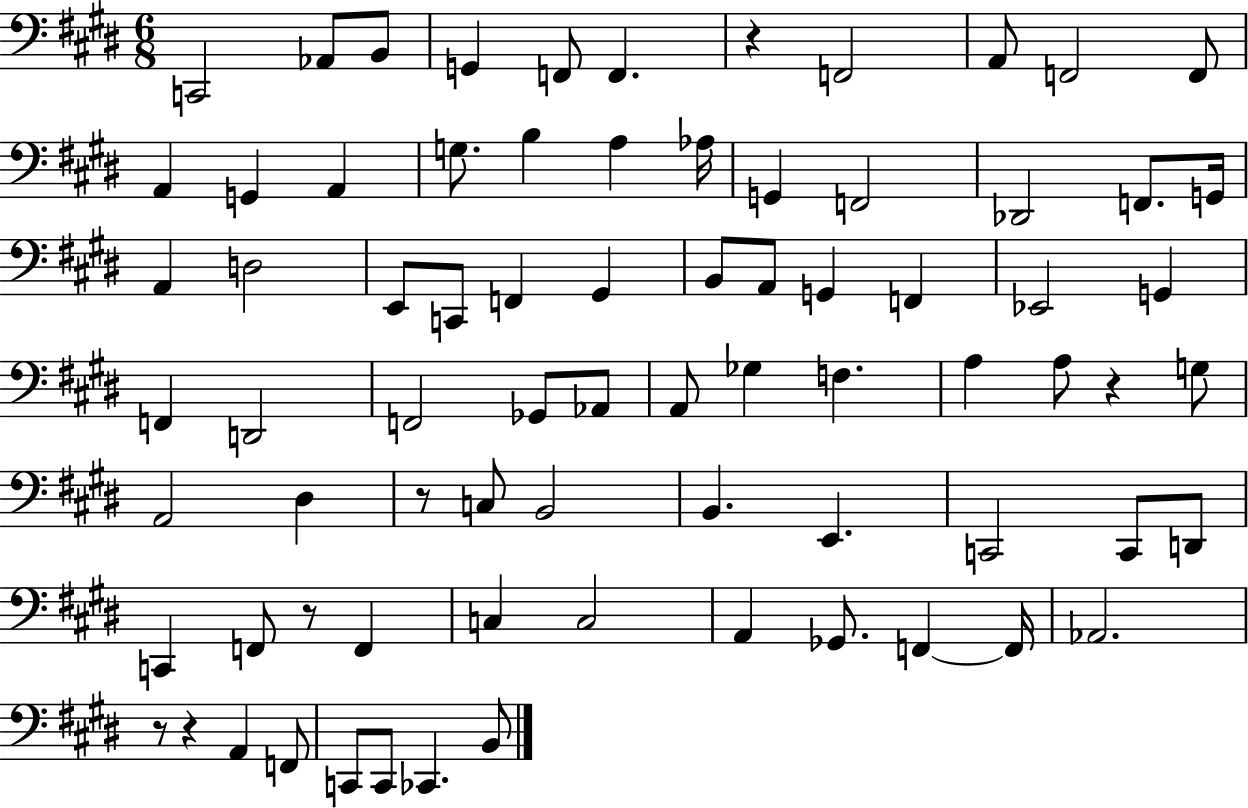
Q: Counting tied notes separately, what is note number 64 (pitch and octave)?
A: Ab2